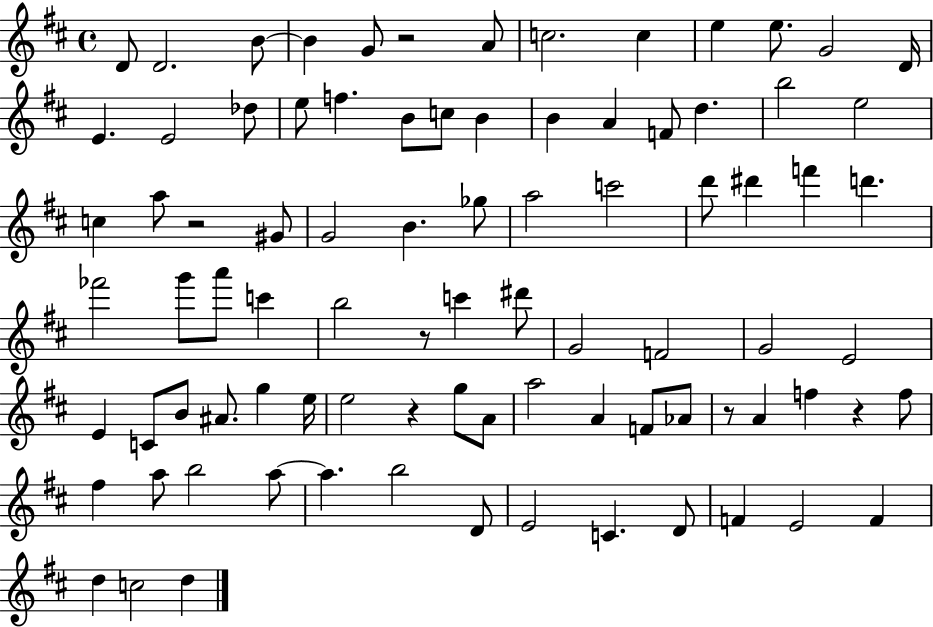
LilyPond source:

{
  \clef treble
  \time 4/4
  \defaultTimeSignature
  \key d \major
  d'8 d'2. b'8~ | b'4 g'8 r2 a'8 | c''2. c''4 | e''4 e''8. g'2 d'16 | \break e'4. e'2 des''8 | e''8 f''4. b'8 c''8 b'4 | b'4 a'4 f'8 d''4. | b''2 e''2 | \break c''4 a''8 r2 gis'8 | g'2 b'4. ges''8 | a''2 c'''2 | d'''8 dis'''4 f'''4 d'''4. | \break fes'''2 g'''8 a'''8 c'''4 | b''2 r8 c'''4 dis'''8 | g'2 f'2 | g'2 e'2 | \break e'4 c'8 b'8 ais'8. g''4 e''16 | e''2 r4 g''8 a'8 | a''2 a'4 f'8 aes'8 | r8 a'4 f''4 r4 f''8 | \break fis''4 a''8 b''2 a''8~ | a''4. b''2 d'8 | e'2 c'4. d'8 | f'4 e'2 f'4 | \break d''4 c''2 d''4 | \bar "|."
}